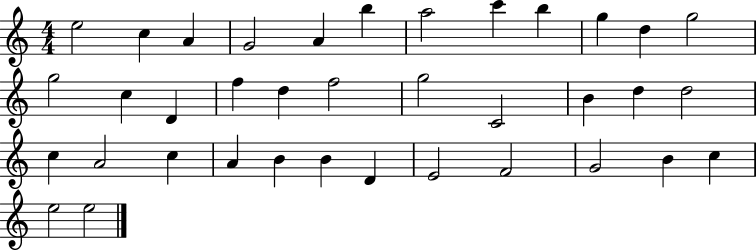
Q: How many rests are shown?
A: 0